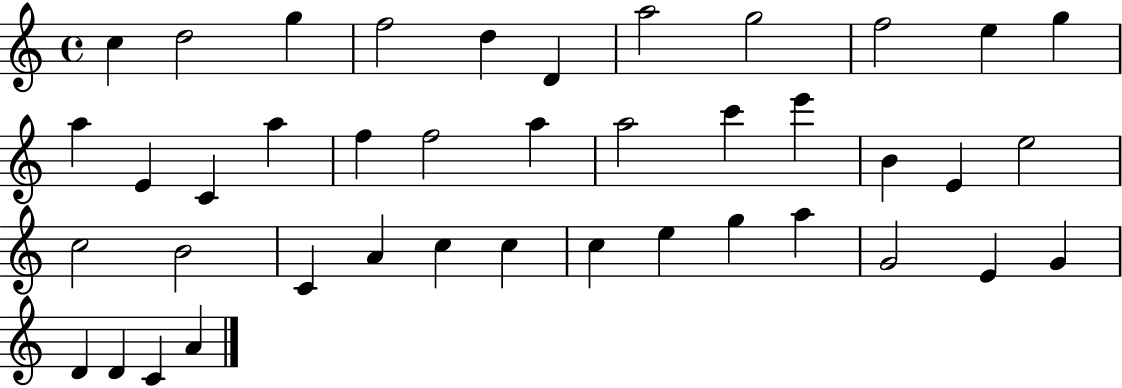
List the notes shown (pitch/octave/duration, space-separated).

C5/q D5/h G5/q F5/h D5/q D4/q A5/h G5/h F5/h E5/q G5/q A5/q E4/q C4/q A5/q F5/q F5/h A5/q A5/h C6/q E6/q B4/q E4/q E5/h C5/h B4/h C4/q A4/q C5/q C5/q C5/q E5/q G5/q A5/q G4/h E4/q G4/q D4/q D4/q C4/q A4/q